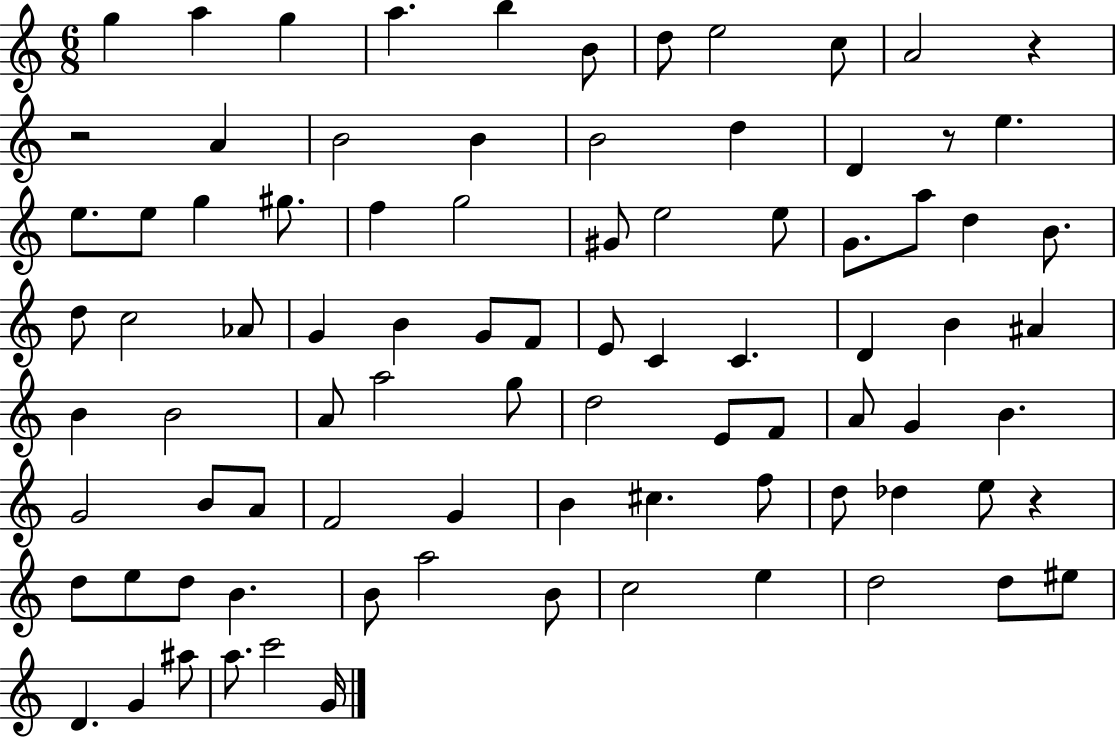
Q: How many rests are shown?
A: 4